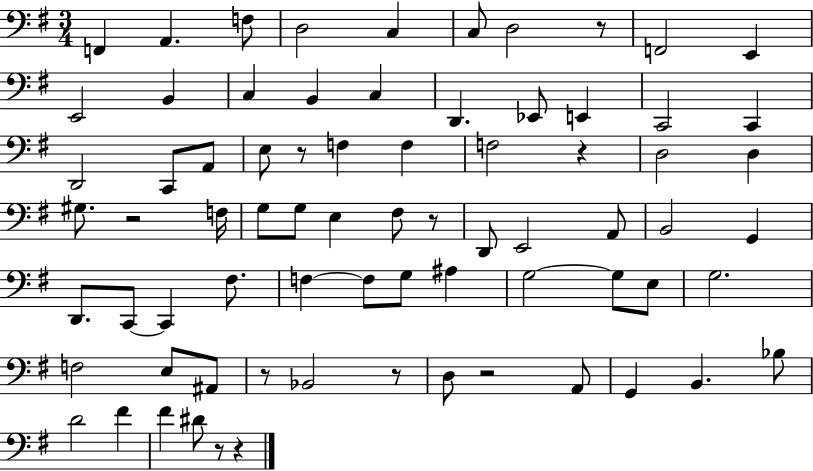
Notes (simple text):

F2/q A2/q. F3/e D3/h C3/q C3/e D3/h R/e F2/h E2/q E2/h B2/q C3/q B2/q C3/q D2/q. Eb2/e E2/q C2/h C2/q D2/h C2/e A2/e E3/e R/e F3/q F3/q F3/h R/q D3/h D3/q G#3/e. R/h F3/s G3/e G3/e E3/q F#3/e R/e D2/e E2/h A2/e B2/h G2/q D2/e. C2/e C2/q F#3/e. F3/q F3/e G3/e A#3/q G3/h G3/e E3/e G3/h. F3/h E3/e A#2/e R/e Bb2/h R/e D3/e R/h A2/e G2/q B2/q. Bb3/e D4/h F#4/q F#4/q D#4/e R/e R/q